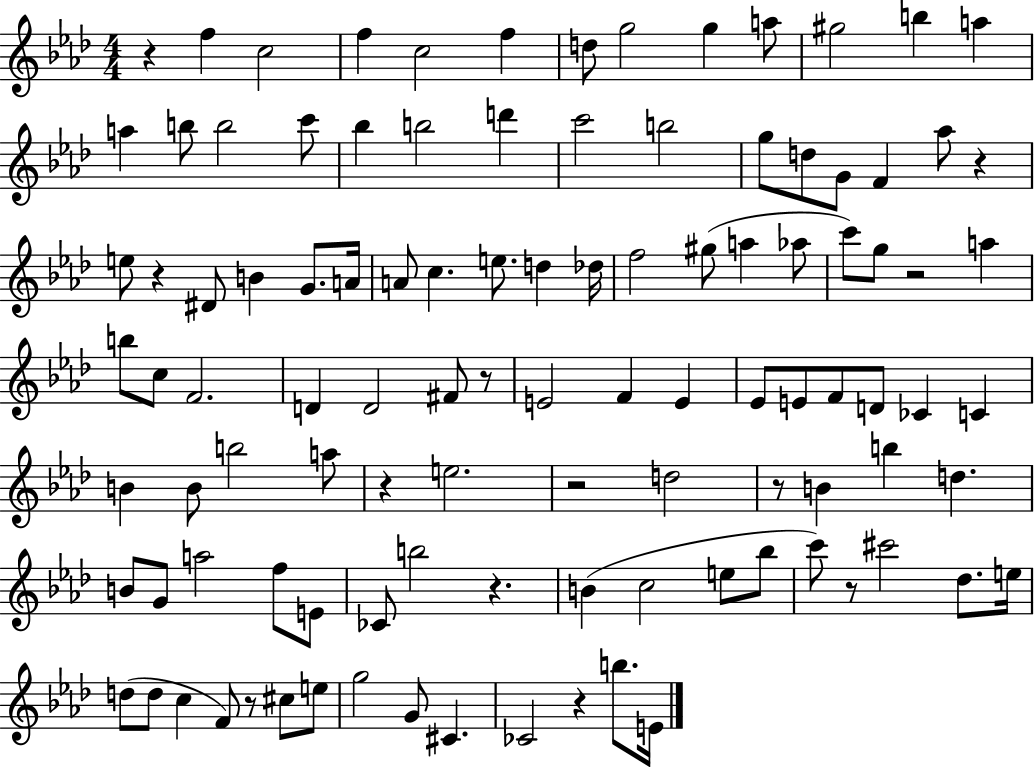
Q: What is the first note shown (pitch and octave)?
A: F5